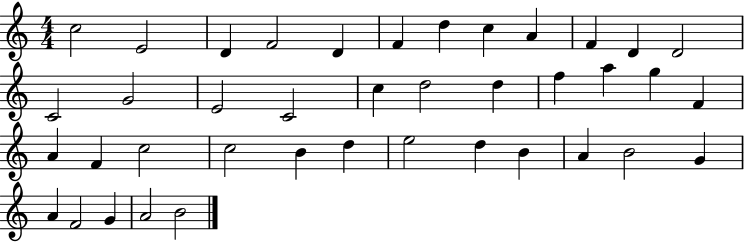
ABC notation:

X:1
T:
M:4/4
L:1/8
K:C
c4 E4 | D2 F4 D2 | F2 d2 c2 A2 | F2 D2 D4 |
C4 G4 | E4 C4 | c2 d4 d2 | f2 a2 g2 F2 |
A2 F2 c4 | c4 B2 d2 | e4 d2 B2 | A2 B4 G2 |
A2 F4 G2 | A4 B4 |]